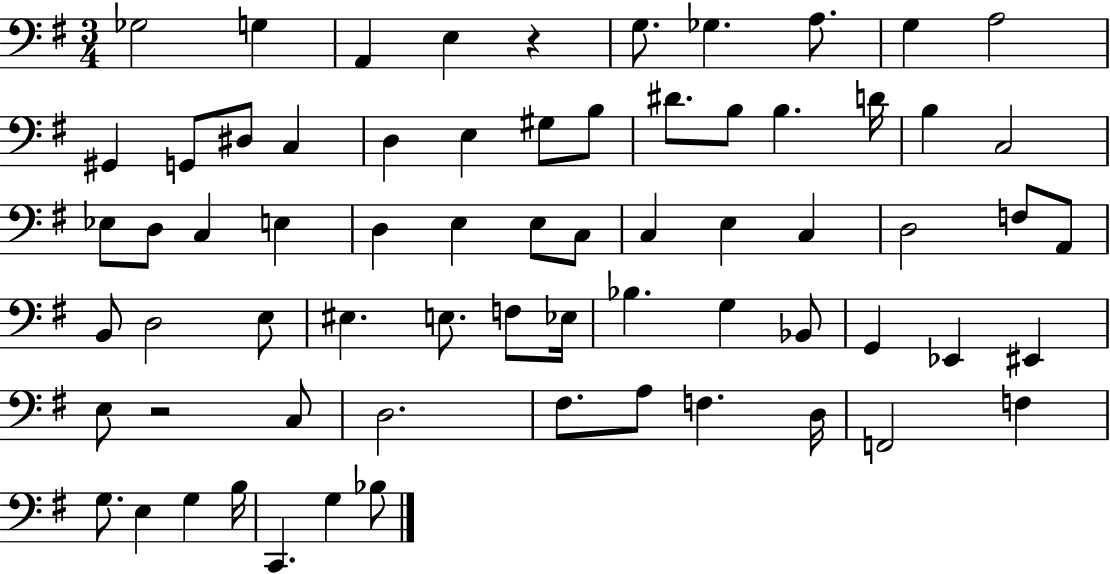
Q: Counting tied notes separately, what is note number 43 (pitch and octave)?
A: F3